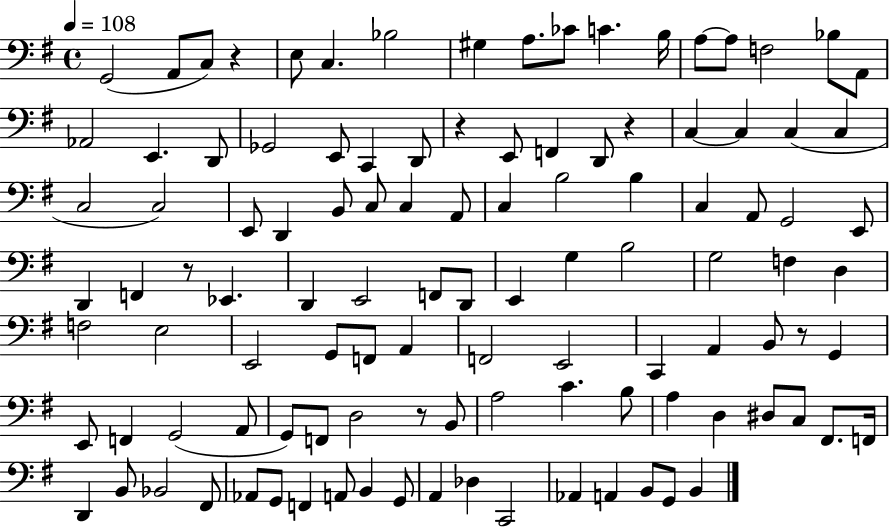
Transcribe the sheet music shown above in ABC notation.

X:1
T:
M:C
L:1/8
Q:1/4=108
K:G clef=bass
(G,,4 A,, C,) z2 | E, C,3 _B,4 | ^G,2 A,3/2 _C =C3 B,/2 | A,- A, =F,4 _B, A,, |
_A,,4 E,,3 D,, | _G,,4 E,, C,,2 D,, | z2 E,, =F,,2 D,, z2 | C,2- C,2 (C,2 C,2 |
C,4 C,4) | E,, D,,2 B,, C, C,2 A,, | C,2 B,4 B,2 | C,2 A,, G,,4 E,, |
D,,2 =F,,2 z _E,,3 | D,,2 E,,4 =F,, D,, | E,,2 G,2 B,4 | G,4 =F,2 D,2 |
=F,4 E,4 | E,,4 G,, =F,, A,,2 | =F,,4 E,,4 | C,,2 A,,2 B,, z G,,2 |
E,, =F,,2 (G,,4 A,, | G,,) =F,, D,4 z B,, | A,4 C3 B, | A,2 D,2 ^D, C, F,,3/2 =F,,/2 |
D,,2 B,, _B,,4 F,, | _A,, G,, =F,,2 =A,, B,,2 G,, | A,,2 _D,2 C,,4 | _A,,2 =A,,2 B,, G,, B,,2 |]